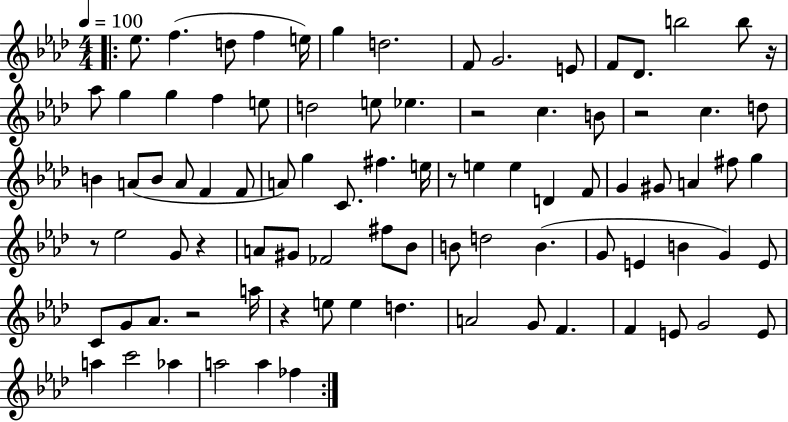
X:1
T:
M:4/4
L:1/8
Q:1/4=100
K:Ab
|: e3/2 (f3 =d f2 =e/2) | g2 =d6 | F G6 =E | F D3/2 =b4 =b z/2 |
a g2 g2 f2 =e | =d4 =e _e3 | z4 c3 =B | z4 c3 =d |
=B2 (=A =B =A F2 F | =A) g2 C3/2 ^f3 =e/2 | z =e2 =e2 =D2 F | G2 ^G =A2 ^f =g2 |
z e4 G z2 | =A ^G _F4 ^f B | =B =d4 (=B3 | G =E2 =B2 G2) =E |
C G A3/2 z4 =a/2 | z2 =e =e2 =d3 | =A4 G F3 | F2 =E G4 =E |
=a2 c'4 _a2 | =a4 =a2 _f2 :|